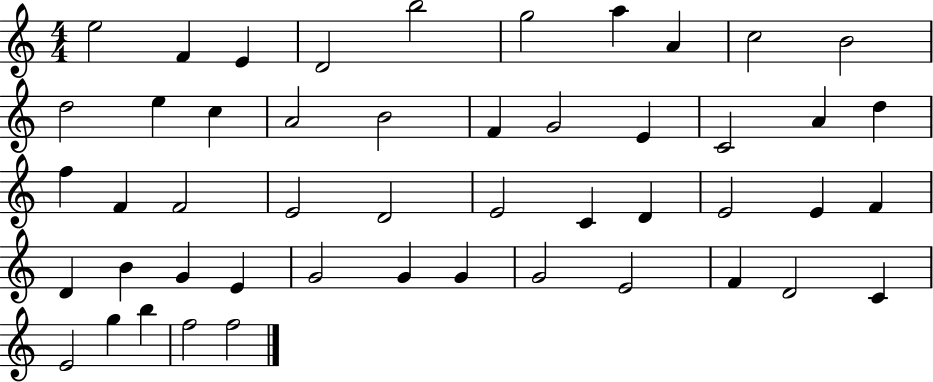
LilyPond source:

{
  \clef treble
  \numericTimeSignature
  \time 4/4
  \key c \major
  e''2 f'4 e'4 | d'2 b''2 | g''2 a''4 a'4 | c''2 b'2 | \break d''2 e''4 c''4 | a'2 b'2 | f'4 g'2 e'4 | c'2 a'4 d''4 | \break f''4 f'4 f'2 | e'2 d'2 | e'2 c'4 d'4 | e'2 e'4 f'4 | \break d'4 b'4 g'4 e'4 | g'2 g'4 g'4 | g'2 e'2 | f'4 d'2 c'4 | \break e'2 g''4 b''4 | f''2 f''2 | \bar "|."
}